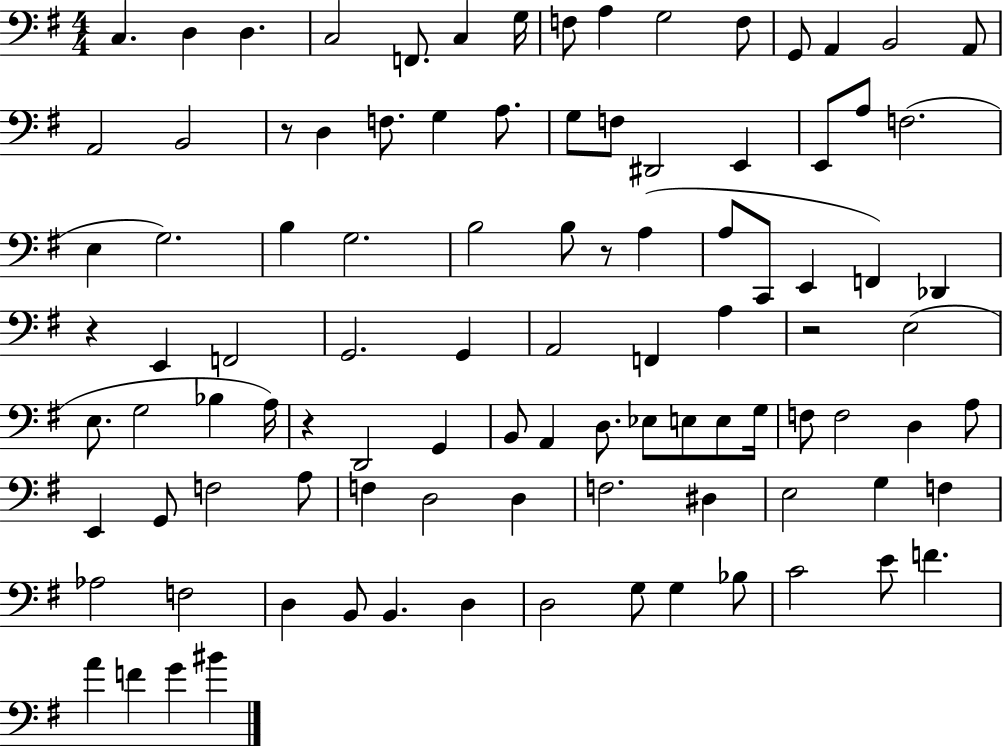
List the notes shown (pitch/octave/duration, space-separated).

C3/q. D3/q D3/q. C3/h F2/e. C3/q G3/s F3/e A3/q G3/h F3/e G2/e A2/q B2/h A2/e A2/h B2/h R/e D3/q F3/e. G3/q A3/e. G3/e F3/e D#2/h E2/q E2/e A3/e F3/h. E3/q G3/h. B3/q G3/h. B3/h B3/e R/e A3/q A3/e C2/e E2/q F2/q Db2/q R/q E2/q F2/h G2/h. G2/q A2/h F2/q A3/q R/h E3/h E3/e. G3/h Bb3/q A3/s R/q D2/h G2/q B2/e A2/q D3/e. Eb3/e E3/e E3/e G3/s F3/e F3/h D3/q A3/e E2/q G2/e F3/h A3/e F3/q D3/h D3/q F3/h. D#3/q E3/h G3/q F3/q Ab3/h F3/h D3/q B2/e B2/q. D3/q D3/h G3/e G3/q Bb3/e C4/h E4/e F4/q. A4/q F4/q G4/q B#4/q